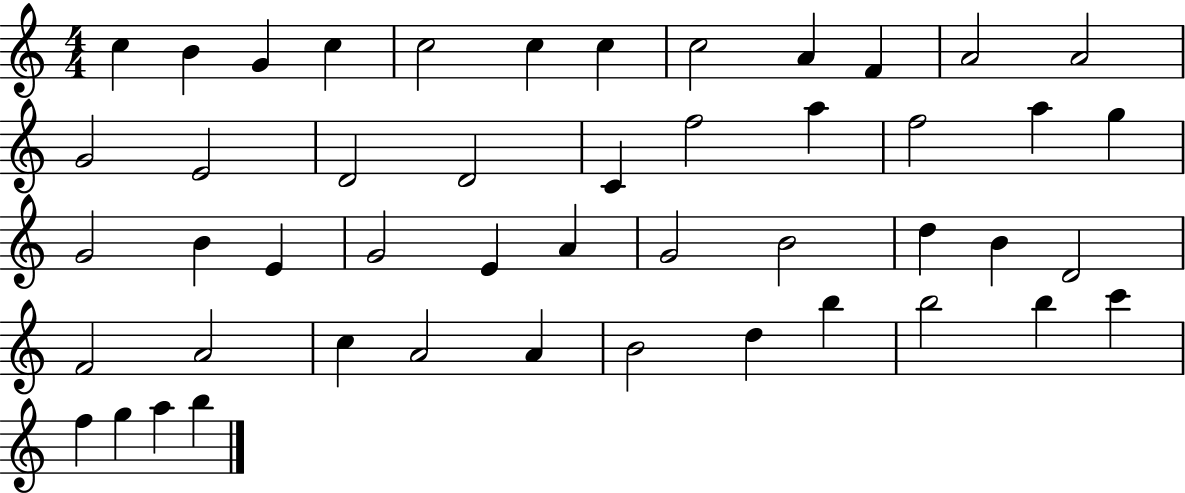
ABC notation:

X:1
T:
M:4/4
L:1/8
K:C
c2 B2 G2 c2 | c4 c2 c2 | c4 A2 F2 | A4 A4 |
G4 E4 | D4 D4 | C2 f4 a2 | f4 a2 g2 |
G4 B2 E2 | G4 E2 A2 | G4 B4 | d2 B2 D4 |
F4 A4 | c2 A4 A2 | B4 d2 b2 | b4 b2 c'2 |
f2 g2 a2 b2 |]